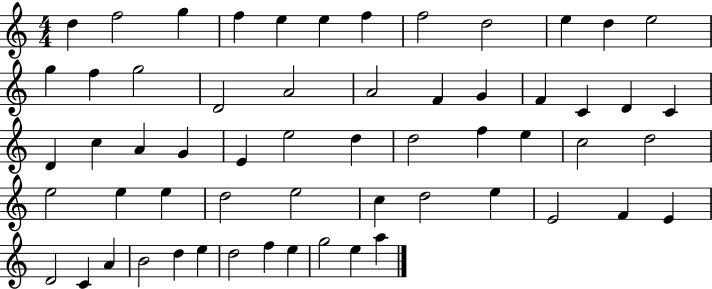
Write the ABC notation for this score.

X:1
T:
M:4/4
L:1/8
K:C
d2 f4 g2 | f2 e2 e2 f2 | f4 d4 | e2 d2 e4 |
g2 f2 g4 | D4 A4 | A4 F2 G2 | F2 C2 D2 C2 |
D2 c2 A2 G2 | E2 e4 d2 | d4 f2 e2 | c4 d4 |
e4 e2 e2 | d4 e4 | c2 d4 e2 | E4 F2 E2 |
D4 C2 A2 | B4 d2 e2 | d4 f2 e2 | g4 e2 a2 |]